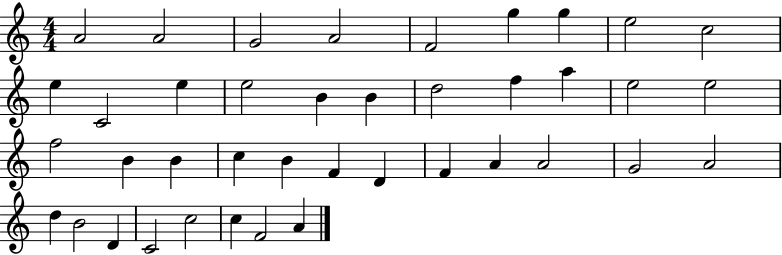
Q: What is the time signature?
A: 4/4